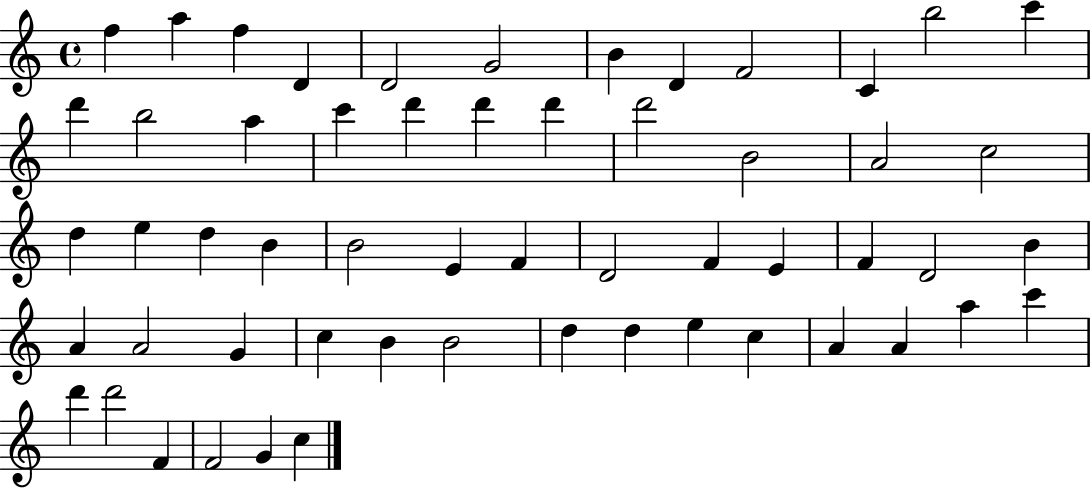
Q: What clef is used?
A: treble